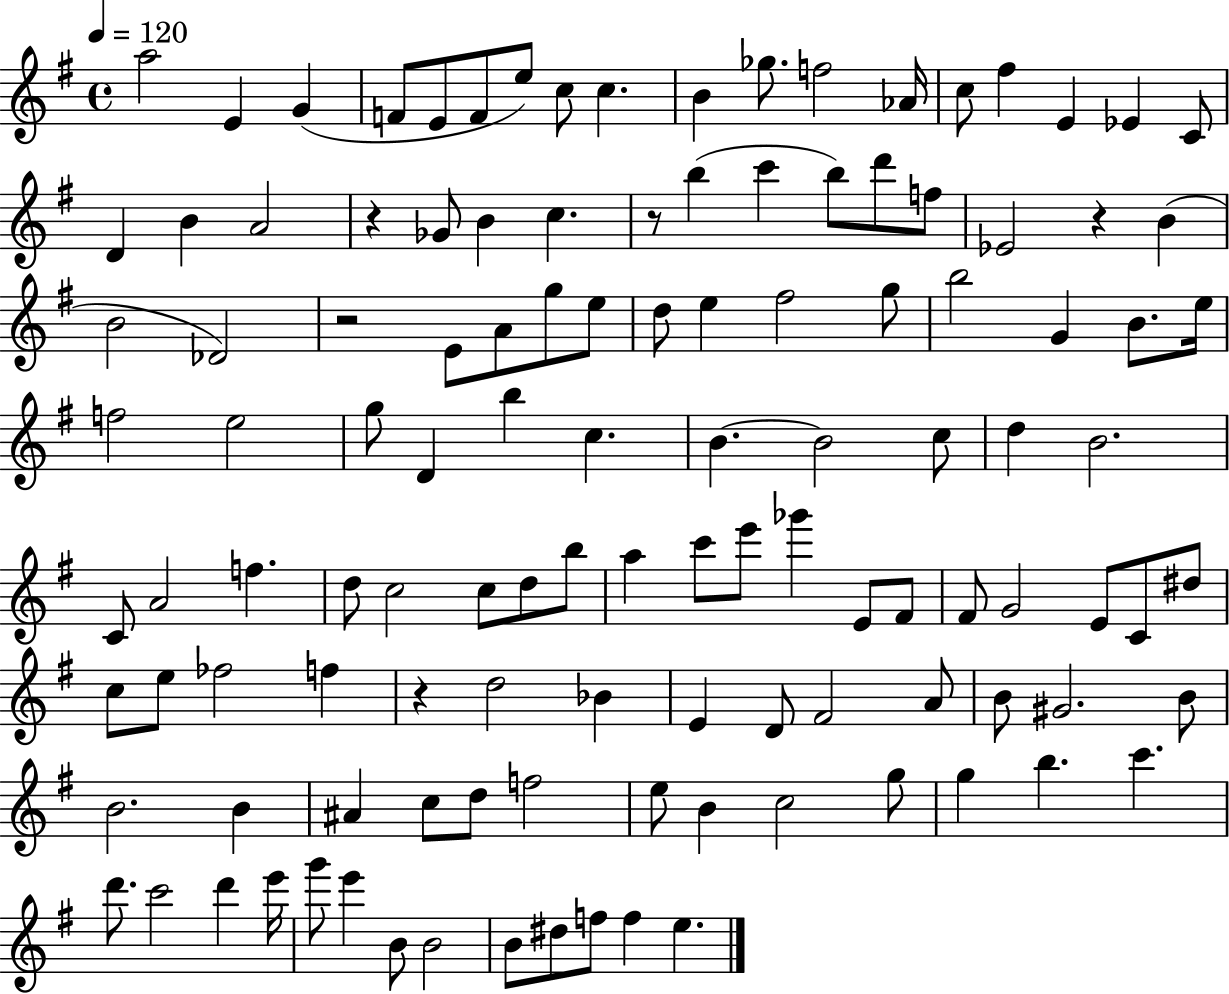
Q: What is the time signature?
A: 4/4